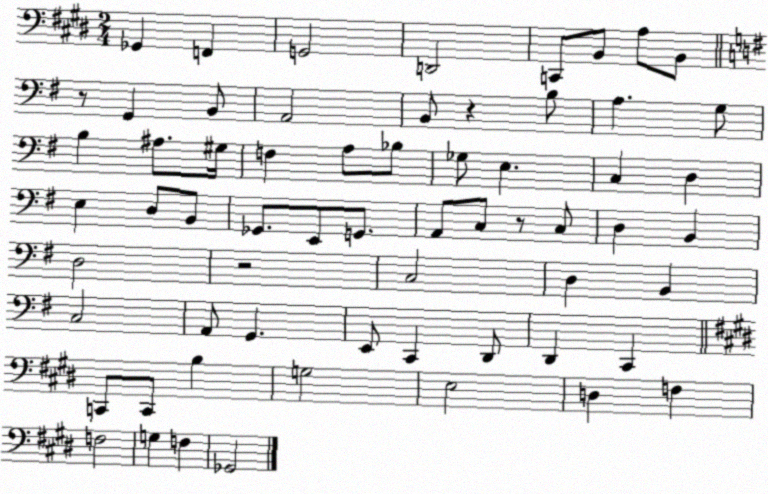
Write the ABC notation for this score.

X:1
T:
M:2/4
L:1/8
K:E clef=bass
_G,,2 =F,,2 | =G,,4 | =D,,4 | =C,, B,, A, B,, ||
K:G clef=bass
z G,,2 B,, | A,,4 | B,, z2 B, | A,3 G, |
B,2 ^A,3/2 ^G,/2 | =F,2 A, _B, | _G, E,3 | C,2 D,2 |
E,2 D, B,, | _G,,3/2 E,, =G,,3/2 | A,, C, z C, | D,2 B,,2 |
D,4 | z4 | C,4 | D,2 B,,2 |
C,4 | A,, G,,3 | E,, C,,2 D,, | D,,2 C,,2 ||
K:E clef=bass
=C,, =C,, B,2 | =G,4 | E,4 | =D,2 =F,2 |
=F,4 | =G,2 =F,2 | _G,,4 |]